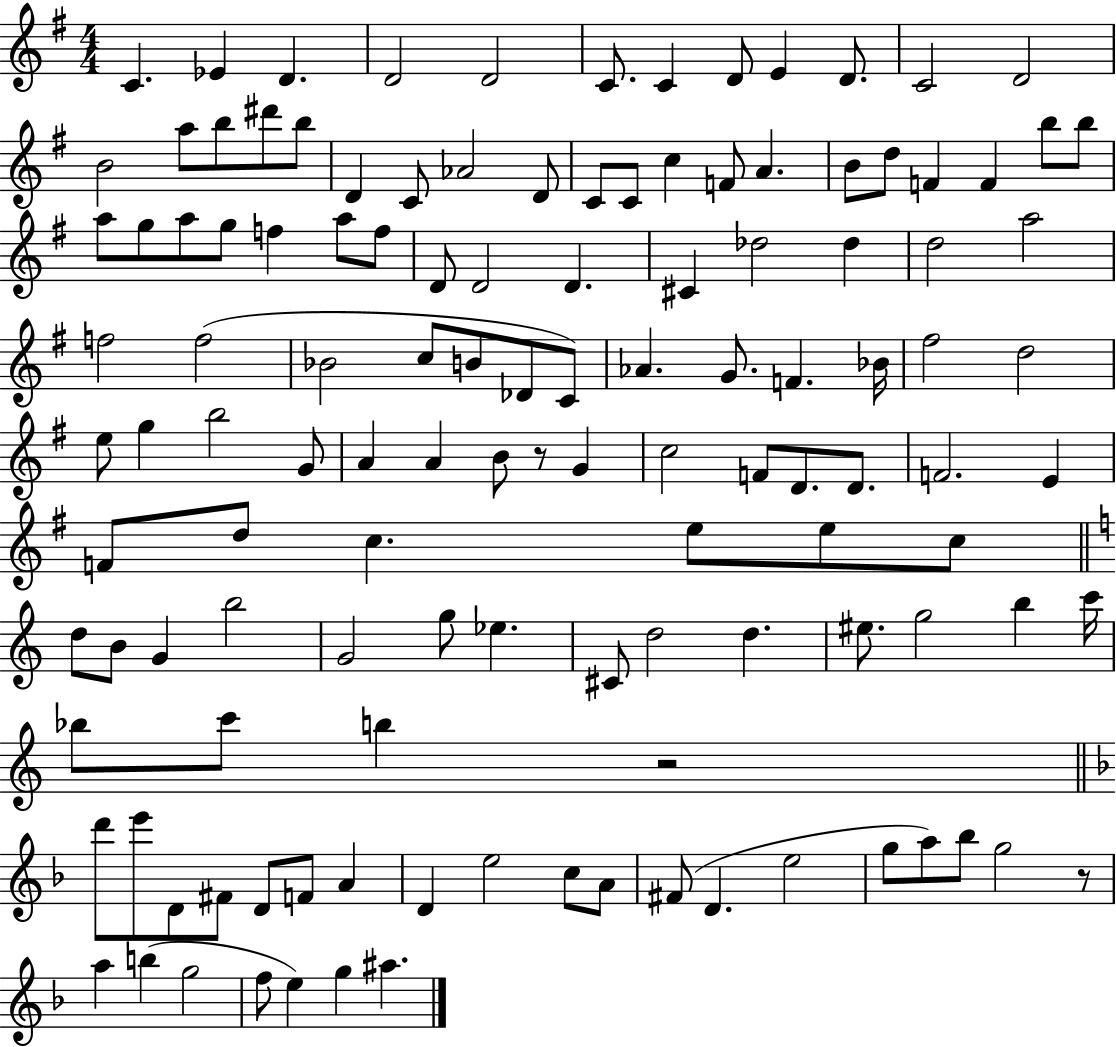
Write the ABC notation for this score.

X:1
T:
M:4/4
L:1/8
K:G
C3 _E2 D3 | D4 D4 | C3/2 C2 D E2 D3/2 | C4 D4 |
B4 a b ^d' b | D2 C _A4 D | C C c2 =F A3 | B d =F2 =F2 b b |
a g a g =f2 a =f | D D4 D3 | ^C2 _d4 _d2 | d4 a4 |
=f4 (=f4 | _B4 c =B _D C) | _A3 G3/2 =F3 _B/2 | f4 d4 |
e g2 b4 G | A2 A2 B z G2 | c4 =F D3/2 D3/2 | =F6 E2 |
=F d c3 e e c ||
K:C
d B G2 b4 | G4 g _e3 | ^C d4 d3 | ^e3/2 g4 b2 c'/2 |
_b c' =b2 z4 ||
K:Dm
d' e' D ^F D =F A2 | D2 e4 c A | (^F D3 e4 | g a) b g4 z |
a2 (=b2 g4 | f e2) g2 ^a3 |]